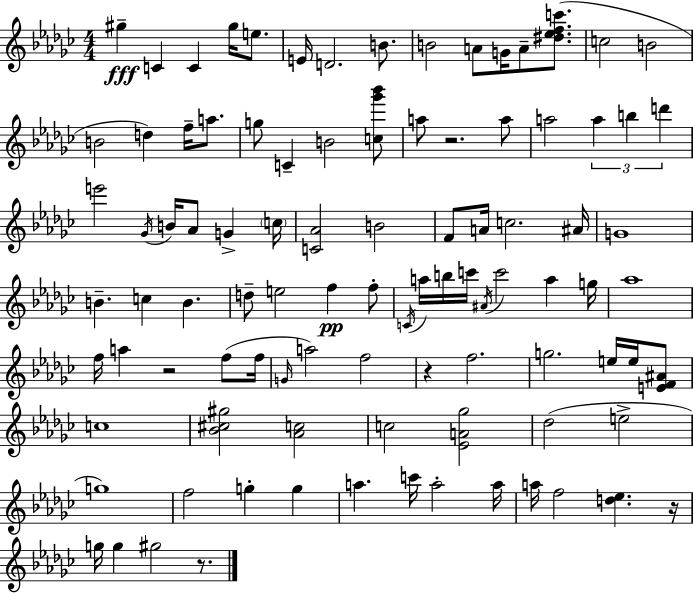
{
  \clef treble
  \numericTimeSignature
  \time 4/4
  \key ees \minor
  gis''4--\fff c'4 c'4 gis''16 e''8. | e'16 d'2. b'8. | b'2 a'8 g'16 a'8-- <dis'' ees'' f'' c'''>8.( | c''2 b'2 | \break b'2 d''4) f''16-- a''8. | g''8 c'4-- b'2 <c'' ges''' bes'''>8 | a''8 r2. a''8 | a''2 \tuplet 3/2 { a''4 b''4 d'''4 } | \break e'''2 \acciaccatura { ges'16 } b'16 aes'8 g'4-> \parenthesize c''16 | <c' aes'>2 b'2 | f'8 a'16 c''2. ais'16 | g'1 | \break b'4.-- c''4 b'4. | d''8-- e''2 f''4\pp f''8-. | \acciaccatura { c'16 } a''16 b''16 c'''16 \acciaccatura { ais'16 } c'''2 a''4 g''16 | aes''1 | \break f''16 a''4 r2 f''8( f''16 | \grace { g'16 } a''2) f''2 | r4 f''2. | g''2. e''16 e''16 <e' f' ais'>8 | \break c''1 | <bes' cis'' gis''>2 <aes' c''>2 | c''2 <ees' a' ges''>2 | des''2( e''2-> | \break g''1) | f''2 g''4-. g''4 | a''4. c'''16 a''2-. a''16 | a''16 f''2 <d'' ees''>4. r16 | \break g''16 g''4 gis''2 r8. | \bar "|."
}